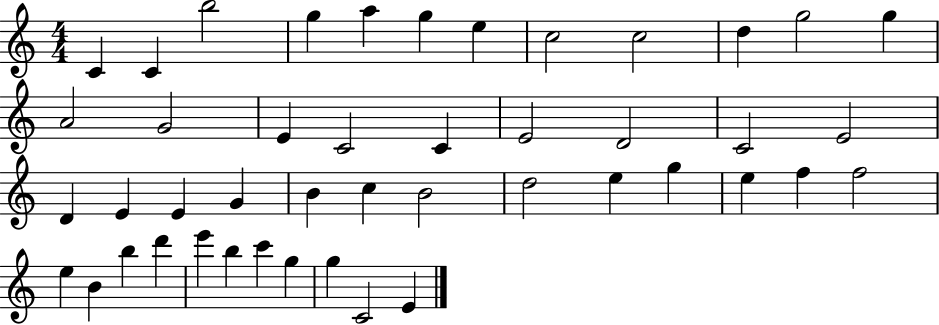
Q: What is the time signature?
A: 4/4